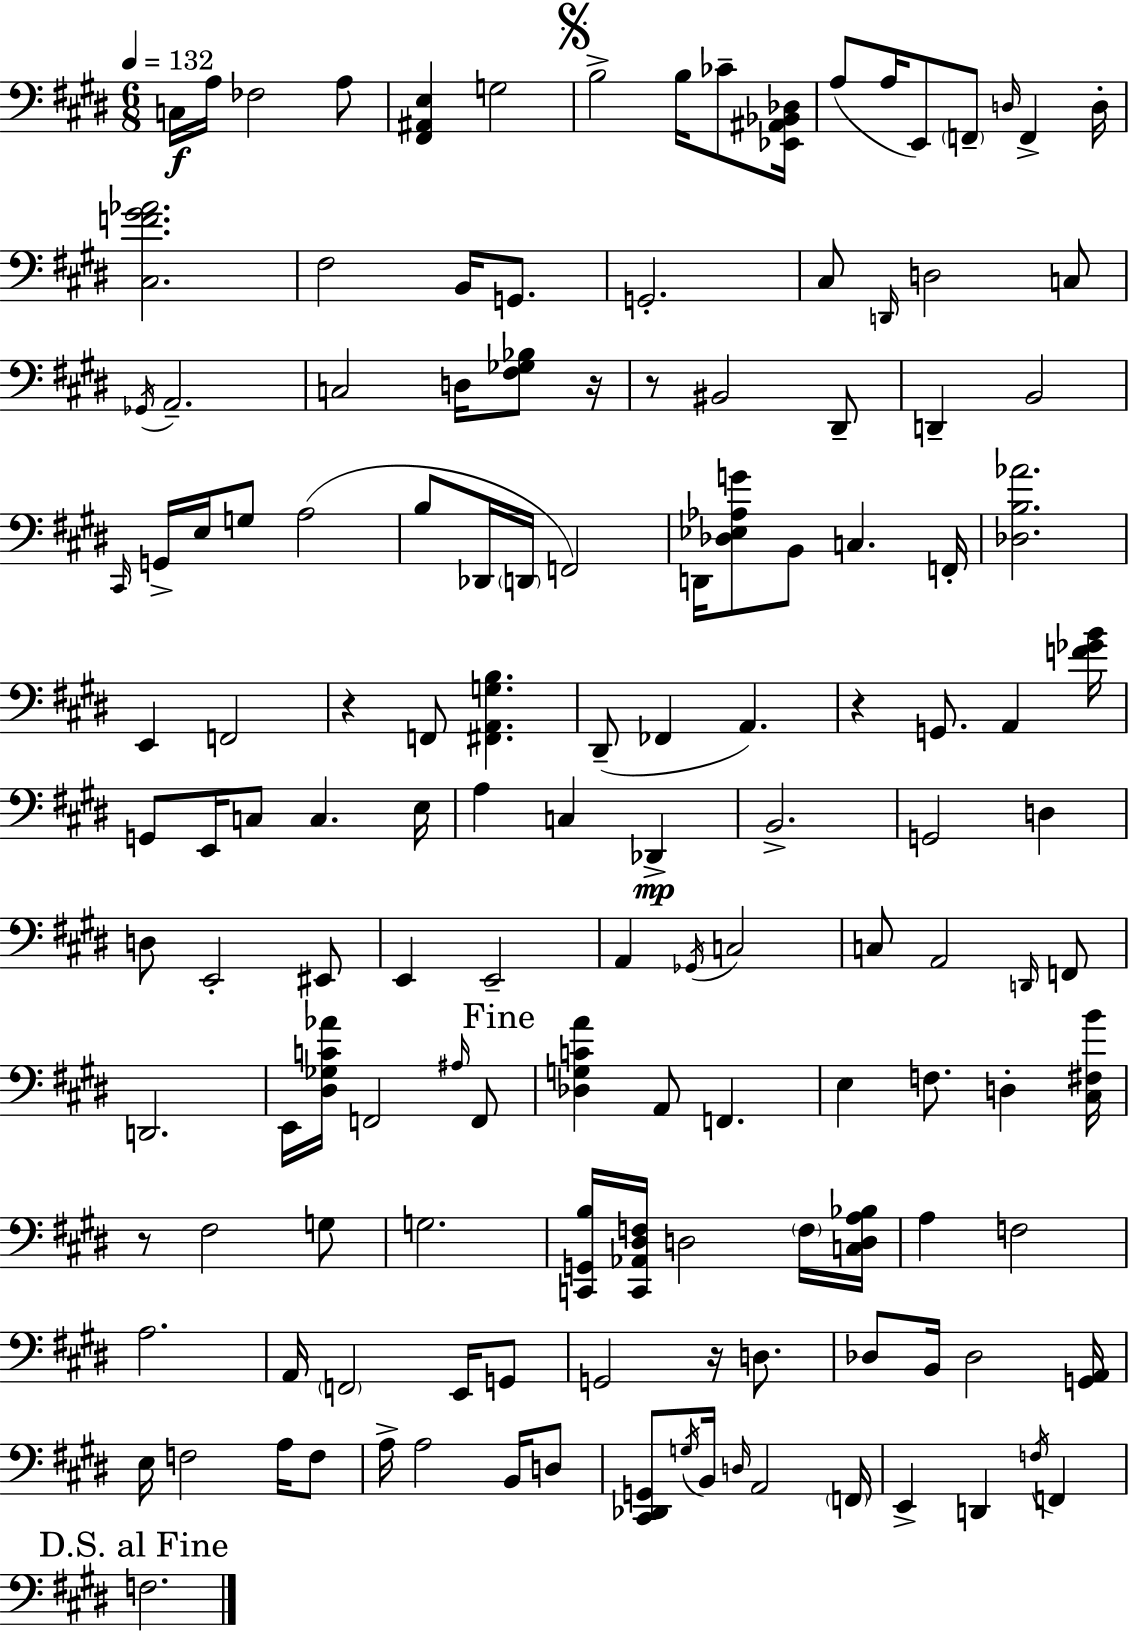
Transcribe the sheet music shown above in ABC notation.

X:1
T:
M:6/8
L:1/8
Q:1/4=132
K:E clef=bass
!f!=C,/2 A,/2 _F,4 A, | [F,,^A,,E,]2 =G,4 !segno!| !accent!B,4 B,/2 !tenuto!_C [_E,,^A,,_B,,_D,]/2 | (A, A,/2 E,,) !tenuto!=F,, {=D,/2} !accent!=F,,2 .=D,/2 |
[C,=FG_A]6 | F,4 B,,/2 =G,,3/2 | .=G,,6 | C, {=D,,/2} =D,4 =C, |
{/_G,,/2} !tenuto!A,,6 | =C,4 =D,/2 [F,_G,_B,] z/2 | z ^B,,4 !tenuto!D,, | !tenuto!=D,,2 B,,4 |
{C,,/2} !accent!=G,,/2 E,/2 =G, (A,4 | B, _D,,/2 =D,,/2 =F,,4) | =D,,/2 [_D,_E,_A,=G] B,, =C,3 .=F,,/2 | [_D,B,_A]6 |
E,,2 =F,,4 | z2 =F,, [^F,,A,,=G,B,]3 | (!tenuto!D,, _F,,2 A,,3) | z2 =G,,3/2 A,,2 [=F_GB]/2 |
=G,, E,,/2 =C, =C,3 E,/2 | A,2 =C,2 !mp!!accent!_D,,2 | !accent!B,,6 | =G,,4 =D,2 |
=D, .E,,4 ^E,, | E,,2 !tenuto!E,,4 | A,,2 {/_G,,/2} =C,4 | =C, A,,4 {=D,,/2} =F,, |
=D,,6 | E,,/2 [D,_G,=C_A]/2 =F,,4 {^A,/2} =F,, "^Fine"| [_D,=G,=CA]2 A,, =F,,3 | E,2 =F,3/2 .=D,2 [C,^F,B]/2 |
z F,4 =G, | =G,6 | [=C,,=G,,B,]/2 [=C,,_A,,D,=F,]/2 =D,4 =F,/2 [=C,=D,=A,_B,]/2 | A,2 =F,4 |
A,6 | A,,/2 =F,,4 E,,/2 =G,, | =G,,4 z/2 =D,3/2 | _D, B,,/2 _D,4 [=G,,A,,]/2 |
E,/2 =F,4 A,/2 =F, | !accent!A,/2 A,4 B,,/2 =D, | [C,,_D,,=G,,] {/=G,/2} B,,/2 {=D,/2} A,,4 =F,,/2 | !accent!E,,2 =D,,2 {/=F,/2} =F,,2 |
=F,6 "^D.S. al Fine"|]